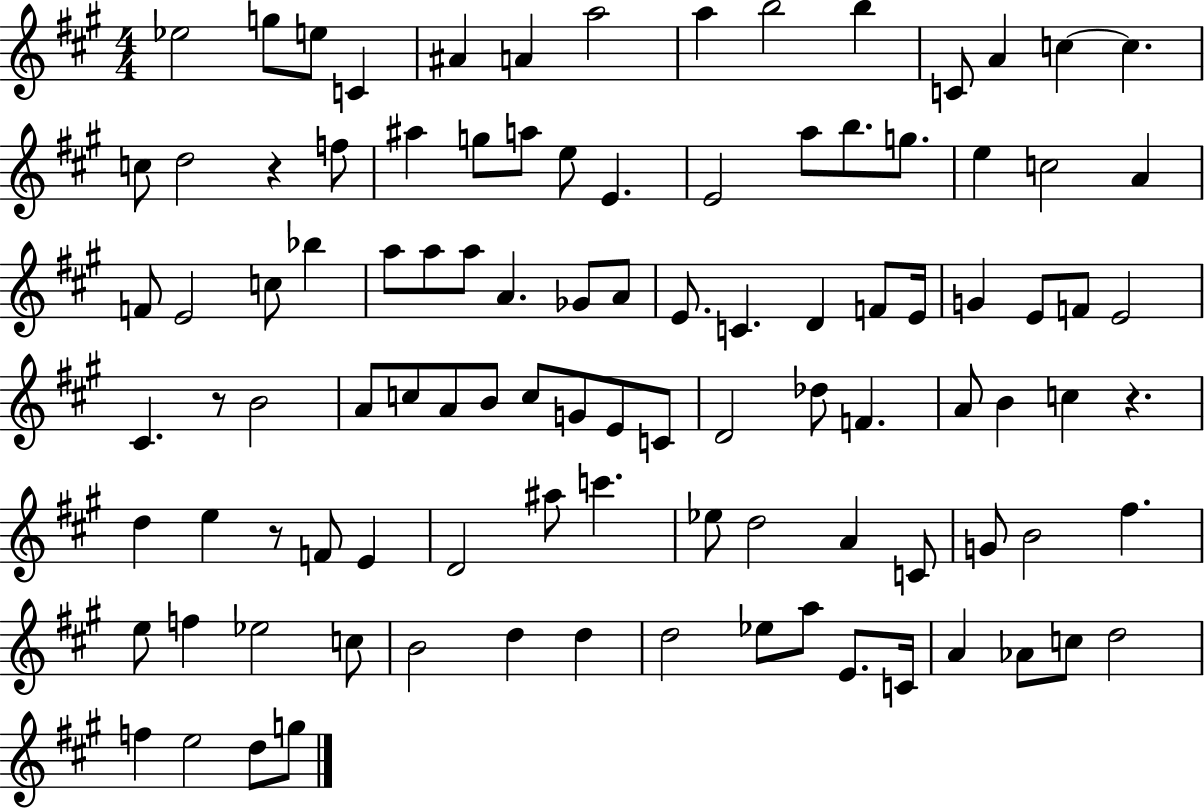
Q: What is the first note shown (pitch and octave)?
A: Eb5